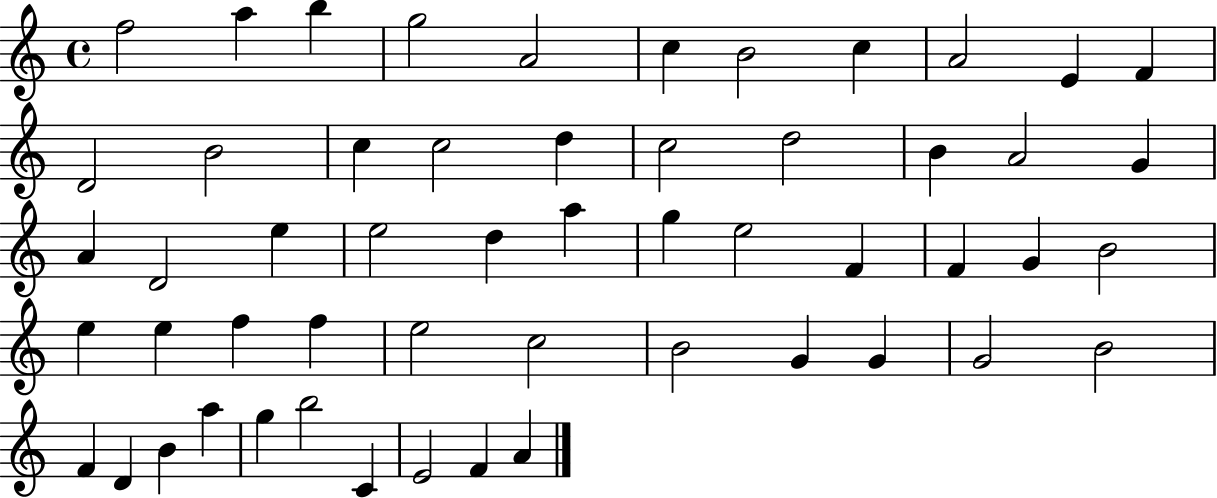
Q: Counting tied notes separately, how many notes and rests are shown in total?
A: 54